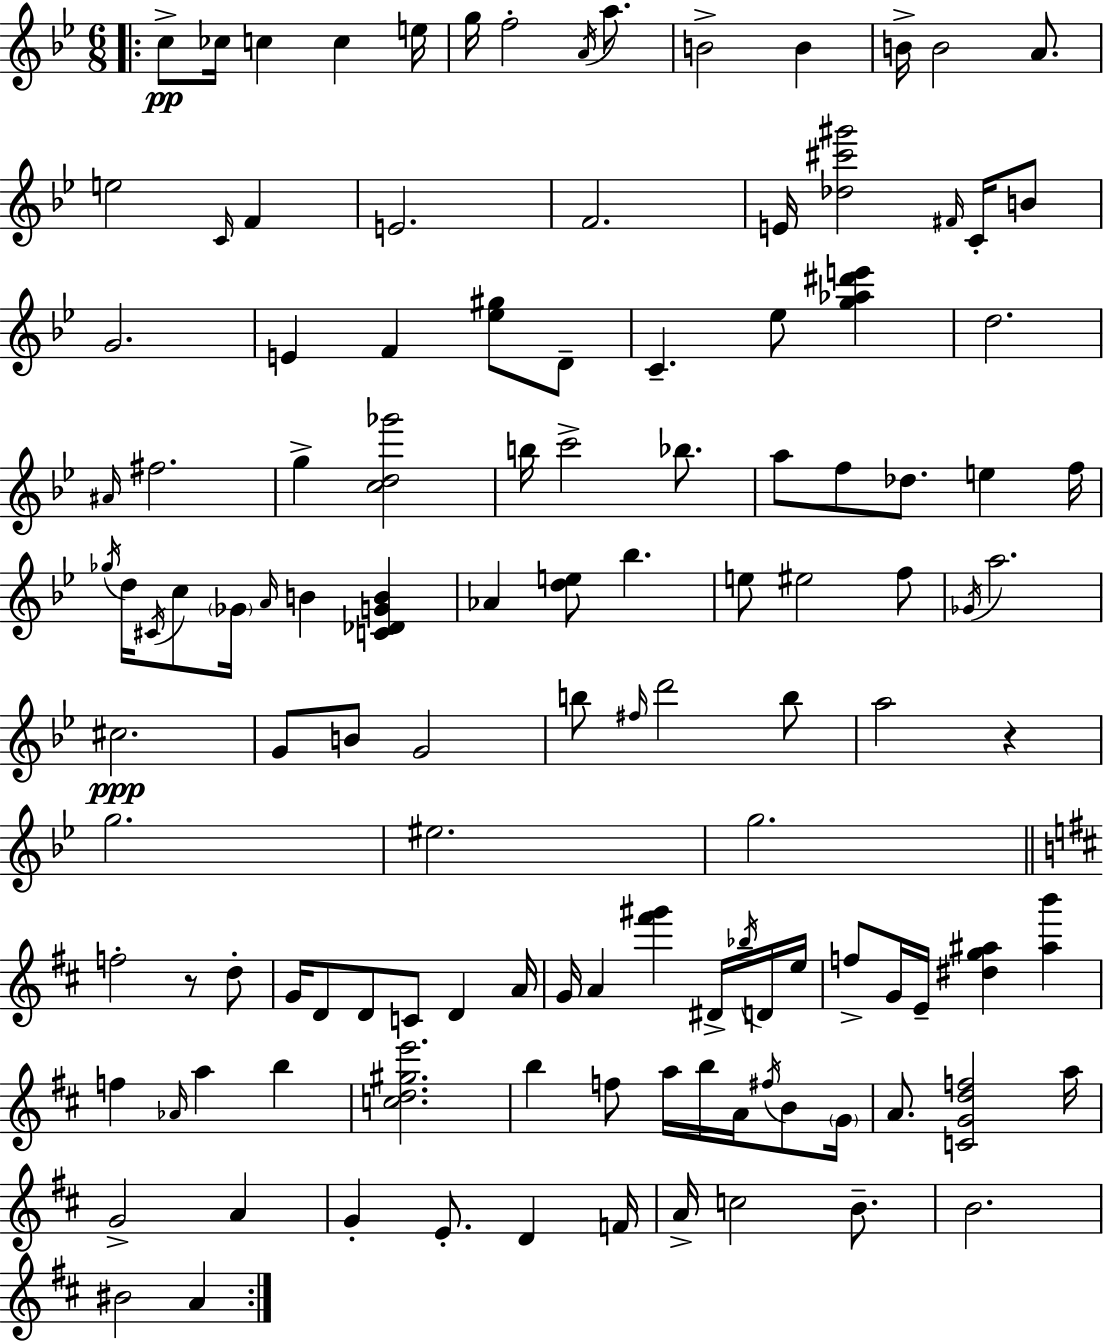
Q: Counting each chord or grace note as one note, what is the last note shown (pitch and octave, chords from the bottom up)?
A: A4